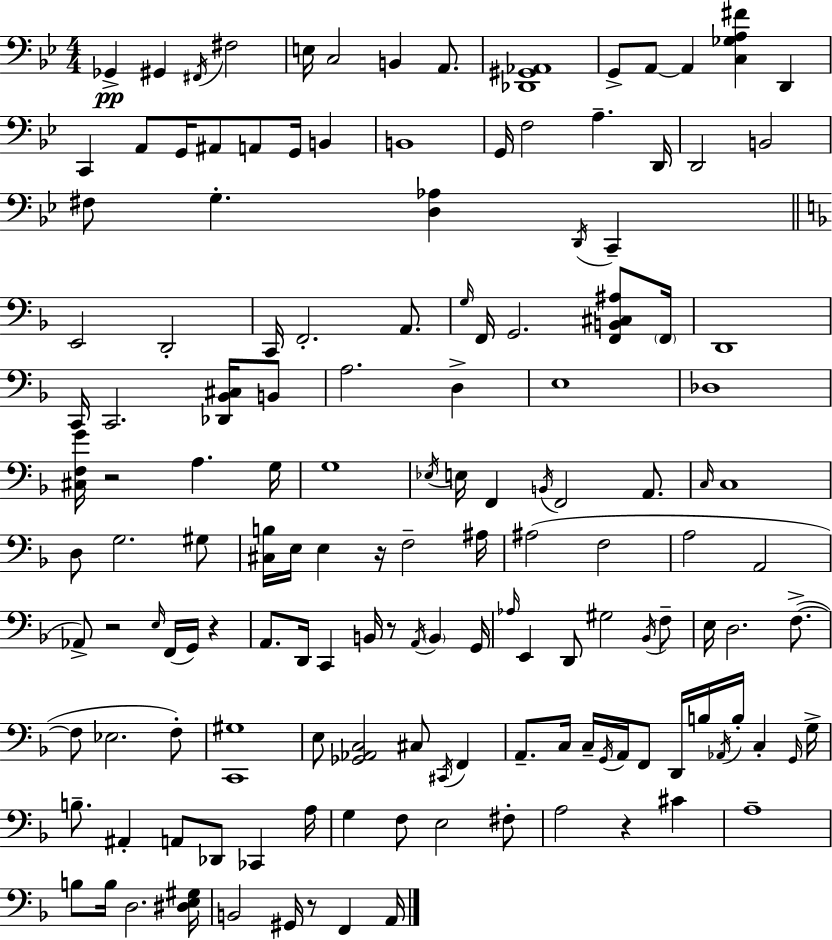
{
  \clef bass
  \numericTimeSignature
  \time 4/4
  \key bes \major
  ges,4->\pp gis,4 \acciaccatura { fis,16 } fis2 | e16 c2 b,4 a,8. | <des, gis, aes,>1 | g,8-> a,8~ a,4 <c ges a fis'>4 d,4 | \break c,4 a,8 g,16 ais,8 a,8 g,16 b,4 | b,1 | g,16 f2 a4.-- d,16 | d,2 b,2 | \break fis8 g4.-. <d aes>4 \acciaccatura { d,16 } c,4-- | \bar "||" \break \key d \minor e,2 d,2-. | c,16 f,2.-. a,8. | \grace { g16 } f,16 g,2. <f, b, cis ais>8 \parenthesize f,16 | d,1 | \break c,16 c,2. <des, bes, cis>16 b,8 | a2. d4-> | e1 | des1 | \break <cis f g'>16 r2 a4. g16 | g1 | \acciaccatura { ees16 } e16 f,4 \acciaccatura { b,16 } f,2 a,8. | \grace { c16 } c1 | \break d8 g2. gis8 | <cis b>16 e16 e4 r16 f2-- ais16 | ais2( f2 | a2 a,2 | \break aes,8->) r2 \grace { e16 }( f,16 g,16) r4 | a,8. d,16 c,4 b,16 r8 \acciaccatura { a,16 } \parenthesize b,4 g,16 | \grace { aes16 } e,4 d,8 gis2 \acciaccatura { bes,16 } f8-- | e16 d2. f8.->~( | \break f8 ees2. f8-.) | <c, gis>1 | e8 <ges, aes, c>2 cis8 \acciaccatura { cis,16 } f,4 | a,8.-- c16 c16-- \acciaccatura { g,16 } a,16 f,8 d,16 b16 \acciaccatura { aes,16 } b16-. c4-. \grace { g,16 } g16-> | \break b8.-- ais,4-. a,8 des,8 ces,4 a16 | g4 f8 e2 fis8-. | a2 r4 cis'4 | a1-- | \break b8 b16 d2. <dis e gis>16 | b,2 gis,16 r8 f,4 a,16 | \bar "|."
}